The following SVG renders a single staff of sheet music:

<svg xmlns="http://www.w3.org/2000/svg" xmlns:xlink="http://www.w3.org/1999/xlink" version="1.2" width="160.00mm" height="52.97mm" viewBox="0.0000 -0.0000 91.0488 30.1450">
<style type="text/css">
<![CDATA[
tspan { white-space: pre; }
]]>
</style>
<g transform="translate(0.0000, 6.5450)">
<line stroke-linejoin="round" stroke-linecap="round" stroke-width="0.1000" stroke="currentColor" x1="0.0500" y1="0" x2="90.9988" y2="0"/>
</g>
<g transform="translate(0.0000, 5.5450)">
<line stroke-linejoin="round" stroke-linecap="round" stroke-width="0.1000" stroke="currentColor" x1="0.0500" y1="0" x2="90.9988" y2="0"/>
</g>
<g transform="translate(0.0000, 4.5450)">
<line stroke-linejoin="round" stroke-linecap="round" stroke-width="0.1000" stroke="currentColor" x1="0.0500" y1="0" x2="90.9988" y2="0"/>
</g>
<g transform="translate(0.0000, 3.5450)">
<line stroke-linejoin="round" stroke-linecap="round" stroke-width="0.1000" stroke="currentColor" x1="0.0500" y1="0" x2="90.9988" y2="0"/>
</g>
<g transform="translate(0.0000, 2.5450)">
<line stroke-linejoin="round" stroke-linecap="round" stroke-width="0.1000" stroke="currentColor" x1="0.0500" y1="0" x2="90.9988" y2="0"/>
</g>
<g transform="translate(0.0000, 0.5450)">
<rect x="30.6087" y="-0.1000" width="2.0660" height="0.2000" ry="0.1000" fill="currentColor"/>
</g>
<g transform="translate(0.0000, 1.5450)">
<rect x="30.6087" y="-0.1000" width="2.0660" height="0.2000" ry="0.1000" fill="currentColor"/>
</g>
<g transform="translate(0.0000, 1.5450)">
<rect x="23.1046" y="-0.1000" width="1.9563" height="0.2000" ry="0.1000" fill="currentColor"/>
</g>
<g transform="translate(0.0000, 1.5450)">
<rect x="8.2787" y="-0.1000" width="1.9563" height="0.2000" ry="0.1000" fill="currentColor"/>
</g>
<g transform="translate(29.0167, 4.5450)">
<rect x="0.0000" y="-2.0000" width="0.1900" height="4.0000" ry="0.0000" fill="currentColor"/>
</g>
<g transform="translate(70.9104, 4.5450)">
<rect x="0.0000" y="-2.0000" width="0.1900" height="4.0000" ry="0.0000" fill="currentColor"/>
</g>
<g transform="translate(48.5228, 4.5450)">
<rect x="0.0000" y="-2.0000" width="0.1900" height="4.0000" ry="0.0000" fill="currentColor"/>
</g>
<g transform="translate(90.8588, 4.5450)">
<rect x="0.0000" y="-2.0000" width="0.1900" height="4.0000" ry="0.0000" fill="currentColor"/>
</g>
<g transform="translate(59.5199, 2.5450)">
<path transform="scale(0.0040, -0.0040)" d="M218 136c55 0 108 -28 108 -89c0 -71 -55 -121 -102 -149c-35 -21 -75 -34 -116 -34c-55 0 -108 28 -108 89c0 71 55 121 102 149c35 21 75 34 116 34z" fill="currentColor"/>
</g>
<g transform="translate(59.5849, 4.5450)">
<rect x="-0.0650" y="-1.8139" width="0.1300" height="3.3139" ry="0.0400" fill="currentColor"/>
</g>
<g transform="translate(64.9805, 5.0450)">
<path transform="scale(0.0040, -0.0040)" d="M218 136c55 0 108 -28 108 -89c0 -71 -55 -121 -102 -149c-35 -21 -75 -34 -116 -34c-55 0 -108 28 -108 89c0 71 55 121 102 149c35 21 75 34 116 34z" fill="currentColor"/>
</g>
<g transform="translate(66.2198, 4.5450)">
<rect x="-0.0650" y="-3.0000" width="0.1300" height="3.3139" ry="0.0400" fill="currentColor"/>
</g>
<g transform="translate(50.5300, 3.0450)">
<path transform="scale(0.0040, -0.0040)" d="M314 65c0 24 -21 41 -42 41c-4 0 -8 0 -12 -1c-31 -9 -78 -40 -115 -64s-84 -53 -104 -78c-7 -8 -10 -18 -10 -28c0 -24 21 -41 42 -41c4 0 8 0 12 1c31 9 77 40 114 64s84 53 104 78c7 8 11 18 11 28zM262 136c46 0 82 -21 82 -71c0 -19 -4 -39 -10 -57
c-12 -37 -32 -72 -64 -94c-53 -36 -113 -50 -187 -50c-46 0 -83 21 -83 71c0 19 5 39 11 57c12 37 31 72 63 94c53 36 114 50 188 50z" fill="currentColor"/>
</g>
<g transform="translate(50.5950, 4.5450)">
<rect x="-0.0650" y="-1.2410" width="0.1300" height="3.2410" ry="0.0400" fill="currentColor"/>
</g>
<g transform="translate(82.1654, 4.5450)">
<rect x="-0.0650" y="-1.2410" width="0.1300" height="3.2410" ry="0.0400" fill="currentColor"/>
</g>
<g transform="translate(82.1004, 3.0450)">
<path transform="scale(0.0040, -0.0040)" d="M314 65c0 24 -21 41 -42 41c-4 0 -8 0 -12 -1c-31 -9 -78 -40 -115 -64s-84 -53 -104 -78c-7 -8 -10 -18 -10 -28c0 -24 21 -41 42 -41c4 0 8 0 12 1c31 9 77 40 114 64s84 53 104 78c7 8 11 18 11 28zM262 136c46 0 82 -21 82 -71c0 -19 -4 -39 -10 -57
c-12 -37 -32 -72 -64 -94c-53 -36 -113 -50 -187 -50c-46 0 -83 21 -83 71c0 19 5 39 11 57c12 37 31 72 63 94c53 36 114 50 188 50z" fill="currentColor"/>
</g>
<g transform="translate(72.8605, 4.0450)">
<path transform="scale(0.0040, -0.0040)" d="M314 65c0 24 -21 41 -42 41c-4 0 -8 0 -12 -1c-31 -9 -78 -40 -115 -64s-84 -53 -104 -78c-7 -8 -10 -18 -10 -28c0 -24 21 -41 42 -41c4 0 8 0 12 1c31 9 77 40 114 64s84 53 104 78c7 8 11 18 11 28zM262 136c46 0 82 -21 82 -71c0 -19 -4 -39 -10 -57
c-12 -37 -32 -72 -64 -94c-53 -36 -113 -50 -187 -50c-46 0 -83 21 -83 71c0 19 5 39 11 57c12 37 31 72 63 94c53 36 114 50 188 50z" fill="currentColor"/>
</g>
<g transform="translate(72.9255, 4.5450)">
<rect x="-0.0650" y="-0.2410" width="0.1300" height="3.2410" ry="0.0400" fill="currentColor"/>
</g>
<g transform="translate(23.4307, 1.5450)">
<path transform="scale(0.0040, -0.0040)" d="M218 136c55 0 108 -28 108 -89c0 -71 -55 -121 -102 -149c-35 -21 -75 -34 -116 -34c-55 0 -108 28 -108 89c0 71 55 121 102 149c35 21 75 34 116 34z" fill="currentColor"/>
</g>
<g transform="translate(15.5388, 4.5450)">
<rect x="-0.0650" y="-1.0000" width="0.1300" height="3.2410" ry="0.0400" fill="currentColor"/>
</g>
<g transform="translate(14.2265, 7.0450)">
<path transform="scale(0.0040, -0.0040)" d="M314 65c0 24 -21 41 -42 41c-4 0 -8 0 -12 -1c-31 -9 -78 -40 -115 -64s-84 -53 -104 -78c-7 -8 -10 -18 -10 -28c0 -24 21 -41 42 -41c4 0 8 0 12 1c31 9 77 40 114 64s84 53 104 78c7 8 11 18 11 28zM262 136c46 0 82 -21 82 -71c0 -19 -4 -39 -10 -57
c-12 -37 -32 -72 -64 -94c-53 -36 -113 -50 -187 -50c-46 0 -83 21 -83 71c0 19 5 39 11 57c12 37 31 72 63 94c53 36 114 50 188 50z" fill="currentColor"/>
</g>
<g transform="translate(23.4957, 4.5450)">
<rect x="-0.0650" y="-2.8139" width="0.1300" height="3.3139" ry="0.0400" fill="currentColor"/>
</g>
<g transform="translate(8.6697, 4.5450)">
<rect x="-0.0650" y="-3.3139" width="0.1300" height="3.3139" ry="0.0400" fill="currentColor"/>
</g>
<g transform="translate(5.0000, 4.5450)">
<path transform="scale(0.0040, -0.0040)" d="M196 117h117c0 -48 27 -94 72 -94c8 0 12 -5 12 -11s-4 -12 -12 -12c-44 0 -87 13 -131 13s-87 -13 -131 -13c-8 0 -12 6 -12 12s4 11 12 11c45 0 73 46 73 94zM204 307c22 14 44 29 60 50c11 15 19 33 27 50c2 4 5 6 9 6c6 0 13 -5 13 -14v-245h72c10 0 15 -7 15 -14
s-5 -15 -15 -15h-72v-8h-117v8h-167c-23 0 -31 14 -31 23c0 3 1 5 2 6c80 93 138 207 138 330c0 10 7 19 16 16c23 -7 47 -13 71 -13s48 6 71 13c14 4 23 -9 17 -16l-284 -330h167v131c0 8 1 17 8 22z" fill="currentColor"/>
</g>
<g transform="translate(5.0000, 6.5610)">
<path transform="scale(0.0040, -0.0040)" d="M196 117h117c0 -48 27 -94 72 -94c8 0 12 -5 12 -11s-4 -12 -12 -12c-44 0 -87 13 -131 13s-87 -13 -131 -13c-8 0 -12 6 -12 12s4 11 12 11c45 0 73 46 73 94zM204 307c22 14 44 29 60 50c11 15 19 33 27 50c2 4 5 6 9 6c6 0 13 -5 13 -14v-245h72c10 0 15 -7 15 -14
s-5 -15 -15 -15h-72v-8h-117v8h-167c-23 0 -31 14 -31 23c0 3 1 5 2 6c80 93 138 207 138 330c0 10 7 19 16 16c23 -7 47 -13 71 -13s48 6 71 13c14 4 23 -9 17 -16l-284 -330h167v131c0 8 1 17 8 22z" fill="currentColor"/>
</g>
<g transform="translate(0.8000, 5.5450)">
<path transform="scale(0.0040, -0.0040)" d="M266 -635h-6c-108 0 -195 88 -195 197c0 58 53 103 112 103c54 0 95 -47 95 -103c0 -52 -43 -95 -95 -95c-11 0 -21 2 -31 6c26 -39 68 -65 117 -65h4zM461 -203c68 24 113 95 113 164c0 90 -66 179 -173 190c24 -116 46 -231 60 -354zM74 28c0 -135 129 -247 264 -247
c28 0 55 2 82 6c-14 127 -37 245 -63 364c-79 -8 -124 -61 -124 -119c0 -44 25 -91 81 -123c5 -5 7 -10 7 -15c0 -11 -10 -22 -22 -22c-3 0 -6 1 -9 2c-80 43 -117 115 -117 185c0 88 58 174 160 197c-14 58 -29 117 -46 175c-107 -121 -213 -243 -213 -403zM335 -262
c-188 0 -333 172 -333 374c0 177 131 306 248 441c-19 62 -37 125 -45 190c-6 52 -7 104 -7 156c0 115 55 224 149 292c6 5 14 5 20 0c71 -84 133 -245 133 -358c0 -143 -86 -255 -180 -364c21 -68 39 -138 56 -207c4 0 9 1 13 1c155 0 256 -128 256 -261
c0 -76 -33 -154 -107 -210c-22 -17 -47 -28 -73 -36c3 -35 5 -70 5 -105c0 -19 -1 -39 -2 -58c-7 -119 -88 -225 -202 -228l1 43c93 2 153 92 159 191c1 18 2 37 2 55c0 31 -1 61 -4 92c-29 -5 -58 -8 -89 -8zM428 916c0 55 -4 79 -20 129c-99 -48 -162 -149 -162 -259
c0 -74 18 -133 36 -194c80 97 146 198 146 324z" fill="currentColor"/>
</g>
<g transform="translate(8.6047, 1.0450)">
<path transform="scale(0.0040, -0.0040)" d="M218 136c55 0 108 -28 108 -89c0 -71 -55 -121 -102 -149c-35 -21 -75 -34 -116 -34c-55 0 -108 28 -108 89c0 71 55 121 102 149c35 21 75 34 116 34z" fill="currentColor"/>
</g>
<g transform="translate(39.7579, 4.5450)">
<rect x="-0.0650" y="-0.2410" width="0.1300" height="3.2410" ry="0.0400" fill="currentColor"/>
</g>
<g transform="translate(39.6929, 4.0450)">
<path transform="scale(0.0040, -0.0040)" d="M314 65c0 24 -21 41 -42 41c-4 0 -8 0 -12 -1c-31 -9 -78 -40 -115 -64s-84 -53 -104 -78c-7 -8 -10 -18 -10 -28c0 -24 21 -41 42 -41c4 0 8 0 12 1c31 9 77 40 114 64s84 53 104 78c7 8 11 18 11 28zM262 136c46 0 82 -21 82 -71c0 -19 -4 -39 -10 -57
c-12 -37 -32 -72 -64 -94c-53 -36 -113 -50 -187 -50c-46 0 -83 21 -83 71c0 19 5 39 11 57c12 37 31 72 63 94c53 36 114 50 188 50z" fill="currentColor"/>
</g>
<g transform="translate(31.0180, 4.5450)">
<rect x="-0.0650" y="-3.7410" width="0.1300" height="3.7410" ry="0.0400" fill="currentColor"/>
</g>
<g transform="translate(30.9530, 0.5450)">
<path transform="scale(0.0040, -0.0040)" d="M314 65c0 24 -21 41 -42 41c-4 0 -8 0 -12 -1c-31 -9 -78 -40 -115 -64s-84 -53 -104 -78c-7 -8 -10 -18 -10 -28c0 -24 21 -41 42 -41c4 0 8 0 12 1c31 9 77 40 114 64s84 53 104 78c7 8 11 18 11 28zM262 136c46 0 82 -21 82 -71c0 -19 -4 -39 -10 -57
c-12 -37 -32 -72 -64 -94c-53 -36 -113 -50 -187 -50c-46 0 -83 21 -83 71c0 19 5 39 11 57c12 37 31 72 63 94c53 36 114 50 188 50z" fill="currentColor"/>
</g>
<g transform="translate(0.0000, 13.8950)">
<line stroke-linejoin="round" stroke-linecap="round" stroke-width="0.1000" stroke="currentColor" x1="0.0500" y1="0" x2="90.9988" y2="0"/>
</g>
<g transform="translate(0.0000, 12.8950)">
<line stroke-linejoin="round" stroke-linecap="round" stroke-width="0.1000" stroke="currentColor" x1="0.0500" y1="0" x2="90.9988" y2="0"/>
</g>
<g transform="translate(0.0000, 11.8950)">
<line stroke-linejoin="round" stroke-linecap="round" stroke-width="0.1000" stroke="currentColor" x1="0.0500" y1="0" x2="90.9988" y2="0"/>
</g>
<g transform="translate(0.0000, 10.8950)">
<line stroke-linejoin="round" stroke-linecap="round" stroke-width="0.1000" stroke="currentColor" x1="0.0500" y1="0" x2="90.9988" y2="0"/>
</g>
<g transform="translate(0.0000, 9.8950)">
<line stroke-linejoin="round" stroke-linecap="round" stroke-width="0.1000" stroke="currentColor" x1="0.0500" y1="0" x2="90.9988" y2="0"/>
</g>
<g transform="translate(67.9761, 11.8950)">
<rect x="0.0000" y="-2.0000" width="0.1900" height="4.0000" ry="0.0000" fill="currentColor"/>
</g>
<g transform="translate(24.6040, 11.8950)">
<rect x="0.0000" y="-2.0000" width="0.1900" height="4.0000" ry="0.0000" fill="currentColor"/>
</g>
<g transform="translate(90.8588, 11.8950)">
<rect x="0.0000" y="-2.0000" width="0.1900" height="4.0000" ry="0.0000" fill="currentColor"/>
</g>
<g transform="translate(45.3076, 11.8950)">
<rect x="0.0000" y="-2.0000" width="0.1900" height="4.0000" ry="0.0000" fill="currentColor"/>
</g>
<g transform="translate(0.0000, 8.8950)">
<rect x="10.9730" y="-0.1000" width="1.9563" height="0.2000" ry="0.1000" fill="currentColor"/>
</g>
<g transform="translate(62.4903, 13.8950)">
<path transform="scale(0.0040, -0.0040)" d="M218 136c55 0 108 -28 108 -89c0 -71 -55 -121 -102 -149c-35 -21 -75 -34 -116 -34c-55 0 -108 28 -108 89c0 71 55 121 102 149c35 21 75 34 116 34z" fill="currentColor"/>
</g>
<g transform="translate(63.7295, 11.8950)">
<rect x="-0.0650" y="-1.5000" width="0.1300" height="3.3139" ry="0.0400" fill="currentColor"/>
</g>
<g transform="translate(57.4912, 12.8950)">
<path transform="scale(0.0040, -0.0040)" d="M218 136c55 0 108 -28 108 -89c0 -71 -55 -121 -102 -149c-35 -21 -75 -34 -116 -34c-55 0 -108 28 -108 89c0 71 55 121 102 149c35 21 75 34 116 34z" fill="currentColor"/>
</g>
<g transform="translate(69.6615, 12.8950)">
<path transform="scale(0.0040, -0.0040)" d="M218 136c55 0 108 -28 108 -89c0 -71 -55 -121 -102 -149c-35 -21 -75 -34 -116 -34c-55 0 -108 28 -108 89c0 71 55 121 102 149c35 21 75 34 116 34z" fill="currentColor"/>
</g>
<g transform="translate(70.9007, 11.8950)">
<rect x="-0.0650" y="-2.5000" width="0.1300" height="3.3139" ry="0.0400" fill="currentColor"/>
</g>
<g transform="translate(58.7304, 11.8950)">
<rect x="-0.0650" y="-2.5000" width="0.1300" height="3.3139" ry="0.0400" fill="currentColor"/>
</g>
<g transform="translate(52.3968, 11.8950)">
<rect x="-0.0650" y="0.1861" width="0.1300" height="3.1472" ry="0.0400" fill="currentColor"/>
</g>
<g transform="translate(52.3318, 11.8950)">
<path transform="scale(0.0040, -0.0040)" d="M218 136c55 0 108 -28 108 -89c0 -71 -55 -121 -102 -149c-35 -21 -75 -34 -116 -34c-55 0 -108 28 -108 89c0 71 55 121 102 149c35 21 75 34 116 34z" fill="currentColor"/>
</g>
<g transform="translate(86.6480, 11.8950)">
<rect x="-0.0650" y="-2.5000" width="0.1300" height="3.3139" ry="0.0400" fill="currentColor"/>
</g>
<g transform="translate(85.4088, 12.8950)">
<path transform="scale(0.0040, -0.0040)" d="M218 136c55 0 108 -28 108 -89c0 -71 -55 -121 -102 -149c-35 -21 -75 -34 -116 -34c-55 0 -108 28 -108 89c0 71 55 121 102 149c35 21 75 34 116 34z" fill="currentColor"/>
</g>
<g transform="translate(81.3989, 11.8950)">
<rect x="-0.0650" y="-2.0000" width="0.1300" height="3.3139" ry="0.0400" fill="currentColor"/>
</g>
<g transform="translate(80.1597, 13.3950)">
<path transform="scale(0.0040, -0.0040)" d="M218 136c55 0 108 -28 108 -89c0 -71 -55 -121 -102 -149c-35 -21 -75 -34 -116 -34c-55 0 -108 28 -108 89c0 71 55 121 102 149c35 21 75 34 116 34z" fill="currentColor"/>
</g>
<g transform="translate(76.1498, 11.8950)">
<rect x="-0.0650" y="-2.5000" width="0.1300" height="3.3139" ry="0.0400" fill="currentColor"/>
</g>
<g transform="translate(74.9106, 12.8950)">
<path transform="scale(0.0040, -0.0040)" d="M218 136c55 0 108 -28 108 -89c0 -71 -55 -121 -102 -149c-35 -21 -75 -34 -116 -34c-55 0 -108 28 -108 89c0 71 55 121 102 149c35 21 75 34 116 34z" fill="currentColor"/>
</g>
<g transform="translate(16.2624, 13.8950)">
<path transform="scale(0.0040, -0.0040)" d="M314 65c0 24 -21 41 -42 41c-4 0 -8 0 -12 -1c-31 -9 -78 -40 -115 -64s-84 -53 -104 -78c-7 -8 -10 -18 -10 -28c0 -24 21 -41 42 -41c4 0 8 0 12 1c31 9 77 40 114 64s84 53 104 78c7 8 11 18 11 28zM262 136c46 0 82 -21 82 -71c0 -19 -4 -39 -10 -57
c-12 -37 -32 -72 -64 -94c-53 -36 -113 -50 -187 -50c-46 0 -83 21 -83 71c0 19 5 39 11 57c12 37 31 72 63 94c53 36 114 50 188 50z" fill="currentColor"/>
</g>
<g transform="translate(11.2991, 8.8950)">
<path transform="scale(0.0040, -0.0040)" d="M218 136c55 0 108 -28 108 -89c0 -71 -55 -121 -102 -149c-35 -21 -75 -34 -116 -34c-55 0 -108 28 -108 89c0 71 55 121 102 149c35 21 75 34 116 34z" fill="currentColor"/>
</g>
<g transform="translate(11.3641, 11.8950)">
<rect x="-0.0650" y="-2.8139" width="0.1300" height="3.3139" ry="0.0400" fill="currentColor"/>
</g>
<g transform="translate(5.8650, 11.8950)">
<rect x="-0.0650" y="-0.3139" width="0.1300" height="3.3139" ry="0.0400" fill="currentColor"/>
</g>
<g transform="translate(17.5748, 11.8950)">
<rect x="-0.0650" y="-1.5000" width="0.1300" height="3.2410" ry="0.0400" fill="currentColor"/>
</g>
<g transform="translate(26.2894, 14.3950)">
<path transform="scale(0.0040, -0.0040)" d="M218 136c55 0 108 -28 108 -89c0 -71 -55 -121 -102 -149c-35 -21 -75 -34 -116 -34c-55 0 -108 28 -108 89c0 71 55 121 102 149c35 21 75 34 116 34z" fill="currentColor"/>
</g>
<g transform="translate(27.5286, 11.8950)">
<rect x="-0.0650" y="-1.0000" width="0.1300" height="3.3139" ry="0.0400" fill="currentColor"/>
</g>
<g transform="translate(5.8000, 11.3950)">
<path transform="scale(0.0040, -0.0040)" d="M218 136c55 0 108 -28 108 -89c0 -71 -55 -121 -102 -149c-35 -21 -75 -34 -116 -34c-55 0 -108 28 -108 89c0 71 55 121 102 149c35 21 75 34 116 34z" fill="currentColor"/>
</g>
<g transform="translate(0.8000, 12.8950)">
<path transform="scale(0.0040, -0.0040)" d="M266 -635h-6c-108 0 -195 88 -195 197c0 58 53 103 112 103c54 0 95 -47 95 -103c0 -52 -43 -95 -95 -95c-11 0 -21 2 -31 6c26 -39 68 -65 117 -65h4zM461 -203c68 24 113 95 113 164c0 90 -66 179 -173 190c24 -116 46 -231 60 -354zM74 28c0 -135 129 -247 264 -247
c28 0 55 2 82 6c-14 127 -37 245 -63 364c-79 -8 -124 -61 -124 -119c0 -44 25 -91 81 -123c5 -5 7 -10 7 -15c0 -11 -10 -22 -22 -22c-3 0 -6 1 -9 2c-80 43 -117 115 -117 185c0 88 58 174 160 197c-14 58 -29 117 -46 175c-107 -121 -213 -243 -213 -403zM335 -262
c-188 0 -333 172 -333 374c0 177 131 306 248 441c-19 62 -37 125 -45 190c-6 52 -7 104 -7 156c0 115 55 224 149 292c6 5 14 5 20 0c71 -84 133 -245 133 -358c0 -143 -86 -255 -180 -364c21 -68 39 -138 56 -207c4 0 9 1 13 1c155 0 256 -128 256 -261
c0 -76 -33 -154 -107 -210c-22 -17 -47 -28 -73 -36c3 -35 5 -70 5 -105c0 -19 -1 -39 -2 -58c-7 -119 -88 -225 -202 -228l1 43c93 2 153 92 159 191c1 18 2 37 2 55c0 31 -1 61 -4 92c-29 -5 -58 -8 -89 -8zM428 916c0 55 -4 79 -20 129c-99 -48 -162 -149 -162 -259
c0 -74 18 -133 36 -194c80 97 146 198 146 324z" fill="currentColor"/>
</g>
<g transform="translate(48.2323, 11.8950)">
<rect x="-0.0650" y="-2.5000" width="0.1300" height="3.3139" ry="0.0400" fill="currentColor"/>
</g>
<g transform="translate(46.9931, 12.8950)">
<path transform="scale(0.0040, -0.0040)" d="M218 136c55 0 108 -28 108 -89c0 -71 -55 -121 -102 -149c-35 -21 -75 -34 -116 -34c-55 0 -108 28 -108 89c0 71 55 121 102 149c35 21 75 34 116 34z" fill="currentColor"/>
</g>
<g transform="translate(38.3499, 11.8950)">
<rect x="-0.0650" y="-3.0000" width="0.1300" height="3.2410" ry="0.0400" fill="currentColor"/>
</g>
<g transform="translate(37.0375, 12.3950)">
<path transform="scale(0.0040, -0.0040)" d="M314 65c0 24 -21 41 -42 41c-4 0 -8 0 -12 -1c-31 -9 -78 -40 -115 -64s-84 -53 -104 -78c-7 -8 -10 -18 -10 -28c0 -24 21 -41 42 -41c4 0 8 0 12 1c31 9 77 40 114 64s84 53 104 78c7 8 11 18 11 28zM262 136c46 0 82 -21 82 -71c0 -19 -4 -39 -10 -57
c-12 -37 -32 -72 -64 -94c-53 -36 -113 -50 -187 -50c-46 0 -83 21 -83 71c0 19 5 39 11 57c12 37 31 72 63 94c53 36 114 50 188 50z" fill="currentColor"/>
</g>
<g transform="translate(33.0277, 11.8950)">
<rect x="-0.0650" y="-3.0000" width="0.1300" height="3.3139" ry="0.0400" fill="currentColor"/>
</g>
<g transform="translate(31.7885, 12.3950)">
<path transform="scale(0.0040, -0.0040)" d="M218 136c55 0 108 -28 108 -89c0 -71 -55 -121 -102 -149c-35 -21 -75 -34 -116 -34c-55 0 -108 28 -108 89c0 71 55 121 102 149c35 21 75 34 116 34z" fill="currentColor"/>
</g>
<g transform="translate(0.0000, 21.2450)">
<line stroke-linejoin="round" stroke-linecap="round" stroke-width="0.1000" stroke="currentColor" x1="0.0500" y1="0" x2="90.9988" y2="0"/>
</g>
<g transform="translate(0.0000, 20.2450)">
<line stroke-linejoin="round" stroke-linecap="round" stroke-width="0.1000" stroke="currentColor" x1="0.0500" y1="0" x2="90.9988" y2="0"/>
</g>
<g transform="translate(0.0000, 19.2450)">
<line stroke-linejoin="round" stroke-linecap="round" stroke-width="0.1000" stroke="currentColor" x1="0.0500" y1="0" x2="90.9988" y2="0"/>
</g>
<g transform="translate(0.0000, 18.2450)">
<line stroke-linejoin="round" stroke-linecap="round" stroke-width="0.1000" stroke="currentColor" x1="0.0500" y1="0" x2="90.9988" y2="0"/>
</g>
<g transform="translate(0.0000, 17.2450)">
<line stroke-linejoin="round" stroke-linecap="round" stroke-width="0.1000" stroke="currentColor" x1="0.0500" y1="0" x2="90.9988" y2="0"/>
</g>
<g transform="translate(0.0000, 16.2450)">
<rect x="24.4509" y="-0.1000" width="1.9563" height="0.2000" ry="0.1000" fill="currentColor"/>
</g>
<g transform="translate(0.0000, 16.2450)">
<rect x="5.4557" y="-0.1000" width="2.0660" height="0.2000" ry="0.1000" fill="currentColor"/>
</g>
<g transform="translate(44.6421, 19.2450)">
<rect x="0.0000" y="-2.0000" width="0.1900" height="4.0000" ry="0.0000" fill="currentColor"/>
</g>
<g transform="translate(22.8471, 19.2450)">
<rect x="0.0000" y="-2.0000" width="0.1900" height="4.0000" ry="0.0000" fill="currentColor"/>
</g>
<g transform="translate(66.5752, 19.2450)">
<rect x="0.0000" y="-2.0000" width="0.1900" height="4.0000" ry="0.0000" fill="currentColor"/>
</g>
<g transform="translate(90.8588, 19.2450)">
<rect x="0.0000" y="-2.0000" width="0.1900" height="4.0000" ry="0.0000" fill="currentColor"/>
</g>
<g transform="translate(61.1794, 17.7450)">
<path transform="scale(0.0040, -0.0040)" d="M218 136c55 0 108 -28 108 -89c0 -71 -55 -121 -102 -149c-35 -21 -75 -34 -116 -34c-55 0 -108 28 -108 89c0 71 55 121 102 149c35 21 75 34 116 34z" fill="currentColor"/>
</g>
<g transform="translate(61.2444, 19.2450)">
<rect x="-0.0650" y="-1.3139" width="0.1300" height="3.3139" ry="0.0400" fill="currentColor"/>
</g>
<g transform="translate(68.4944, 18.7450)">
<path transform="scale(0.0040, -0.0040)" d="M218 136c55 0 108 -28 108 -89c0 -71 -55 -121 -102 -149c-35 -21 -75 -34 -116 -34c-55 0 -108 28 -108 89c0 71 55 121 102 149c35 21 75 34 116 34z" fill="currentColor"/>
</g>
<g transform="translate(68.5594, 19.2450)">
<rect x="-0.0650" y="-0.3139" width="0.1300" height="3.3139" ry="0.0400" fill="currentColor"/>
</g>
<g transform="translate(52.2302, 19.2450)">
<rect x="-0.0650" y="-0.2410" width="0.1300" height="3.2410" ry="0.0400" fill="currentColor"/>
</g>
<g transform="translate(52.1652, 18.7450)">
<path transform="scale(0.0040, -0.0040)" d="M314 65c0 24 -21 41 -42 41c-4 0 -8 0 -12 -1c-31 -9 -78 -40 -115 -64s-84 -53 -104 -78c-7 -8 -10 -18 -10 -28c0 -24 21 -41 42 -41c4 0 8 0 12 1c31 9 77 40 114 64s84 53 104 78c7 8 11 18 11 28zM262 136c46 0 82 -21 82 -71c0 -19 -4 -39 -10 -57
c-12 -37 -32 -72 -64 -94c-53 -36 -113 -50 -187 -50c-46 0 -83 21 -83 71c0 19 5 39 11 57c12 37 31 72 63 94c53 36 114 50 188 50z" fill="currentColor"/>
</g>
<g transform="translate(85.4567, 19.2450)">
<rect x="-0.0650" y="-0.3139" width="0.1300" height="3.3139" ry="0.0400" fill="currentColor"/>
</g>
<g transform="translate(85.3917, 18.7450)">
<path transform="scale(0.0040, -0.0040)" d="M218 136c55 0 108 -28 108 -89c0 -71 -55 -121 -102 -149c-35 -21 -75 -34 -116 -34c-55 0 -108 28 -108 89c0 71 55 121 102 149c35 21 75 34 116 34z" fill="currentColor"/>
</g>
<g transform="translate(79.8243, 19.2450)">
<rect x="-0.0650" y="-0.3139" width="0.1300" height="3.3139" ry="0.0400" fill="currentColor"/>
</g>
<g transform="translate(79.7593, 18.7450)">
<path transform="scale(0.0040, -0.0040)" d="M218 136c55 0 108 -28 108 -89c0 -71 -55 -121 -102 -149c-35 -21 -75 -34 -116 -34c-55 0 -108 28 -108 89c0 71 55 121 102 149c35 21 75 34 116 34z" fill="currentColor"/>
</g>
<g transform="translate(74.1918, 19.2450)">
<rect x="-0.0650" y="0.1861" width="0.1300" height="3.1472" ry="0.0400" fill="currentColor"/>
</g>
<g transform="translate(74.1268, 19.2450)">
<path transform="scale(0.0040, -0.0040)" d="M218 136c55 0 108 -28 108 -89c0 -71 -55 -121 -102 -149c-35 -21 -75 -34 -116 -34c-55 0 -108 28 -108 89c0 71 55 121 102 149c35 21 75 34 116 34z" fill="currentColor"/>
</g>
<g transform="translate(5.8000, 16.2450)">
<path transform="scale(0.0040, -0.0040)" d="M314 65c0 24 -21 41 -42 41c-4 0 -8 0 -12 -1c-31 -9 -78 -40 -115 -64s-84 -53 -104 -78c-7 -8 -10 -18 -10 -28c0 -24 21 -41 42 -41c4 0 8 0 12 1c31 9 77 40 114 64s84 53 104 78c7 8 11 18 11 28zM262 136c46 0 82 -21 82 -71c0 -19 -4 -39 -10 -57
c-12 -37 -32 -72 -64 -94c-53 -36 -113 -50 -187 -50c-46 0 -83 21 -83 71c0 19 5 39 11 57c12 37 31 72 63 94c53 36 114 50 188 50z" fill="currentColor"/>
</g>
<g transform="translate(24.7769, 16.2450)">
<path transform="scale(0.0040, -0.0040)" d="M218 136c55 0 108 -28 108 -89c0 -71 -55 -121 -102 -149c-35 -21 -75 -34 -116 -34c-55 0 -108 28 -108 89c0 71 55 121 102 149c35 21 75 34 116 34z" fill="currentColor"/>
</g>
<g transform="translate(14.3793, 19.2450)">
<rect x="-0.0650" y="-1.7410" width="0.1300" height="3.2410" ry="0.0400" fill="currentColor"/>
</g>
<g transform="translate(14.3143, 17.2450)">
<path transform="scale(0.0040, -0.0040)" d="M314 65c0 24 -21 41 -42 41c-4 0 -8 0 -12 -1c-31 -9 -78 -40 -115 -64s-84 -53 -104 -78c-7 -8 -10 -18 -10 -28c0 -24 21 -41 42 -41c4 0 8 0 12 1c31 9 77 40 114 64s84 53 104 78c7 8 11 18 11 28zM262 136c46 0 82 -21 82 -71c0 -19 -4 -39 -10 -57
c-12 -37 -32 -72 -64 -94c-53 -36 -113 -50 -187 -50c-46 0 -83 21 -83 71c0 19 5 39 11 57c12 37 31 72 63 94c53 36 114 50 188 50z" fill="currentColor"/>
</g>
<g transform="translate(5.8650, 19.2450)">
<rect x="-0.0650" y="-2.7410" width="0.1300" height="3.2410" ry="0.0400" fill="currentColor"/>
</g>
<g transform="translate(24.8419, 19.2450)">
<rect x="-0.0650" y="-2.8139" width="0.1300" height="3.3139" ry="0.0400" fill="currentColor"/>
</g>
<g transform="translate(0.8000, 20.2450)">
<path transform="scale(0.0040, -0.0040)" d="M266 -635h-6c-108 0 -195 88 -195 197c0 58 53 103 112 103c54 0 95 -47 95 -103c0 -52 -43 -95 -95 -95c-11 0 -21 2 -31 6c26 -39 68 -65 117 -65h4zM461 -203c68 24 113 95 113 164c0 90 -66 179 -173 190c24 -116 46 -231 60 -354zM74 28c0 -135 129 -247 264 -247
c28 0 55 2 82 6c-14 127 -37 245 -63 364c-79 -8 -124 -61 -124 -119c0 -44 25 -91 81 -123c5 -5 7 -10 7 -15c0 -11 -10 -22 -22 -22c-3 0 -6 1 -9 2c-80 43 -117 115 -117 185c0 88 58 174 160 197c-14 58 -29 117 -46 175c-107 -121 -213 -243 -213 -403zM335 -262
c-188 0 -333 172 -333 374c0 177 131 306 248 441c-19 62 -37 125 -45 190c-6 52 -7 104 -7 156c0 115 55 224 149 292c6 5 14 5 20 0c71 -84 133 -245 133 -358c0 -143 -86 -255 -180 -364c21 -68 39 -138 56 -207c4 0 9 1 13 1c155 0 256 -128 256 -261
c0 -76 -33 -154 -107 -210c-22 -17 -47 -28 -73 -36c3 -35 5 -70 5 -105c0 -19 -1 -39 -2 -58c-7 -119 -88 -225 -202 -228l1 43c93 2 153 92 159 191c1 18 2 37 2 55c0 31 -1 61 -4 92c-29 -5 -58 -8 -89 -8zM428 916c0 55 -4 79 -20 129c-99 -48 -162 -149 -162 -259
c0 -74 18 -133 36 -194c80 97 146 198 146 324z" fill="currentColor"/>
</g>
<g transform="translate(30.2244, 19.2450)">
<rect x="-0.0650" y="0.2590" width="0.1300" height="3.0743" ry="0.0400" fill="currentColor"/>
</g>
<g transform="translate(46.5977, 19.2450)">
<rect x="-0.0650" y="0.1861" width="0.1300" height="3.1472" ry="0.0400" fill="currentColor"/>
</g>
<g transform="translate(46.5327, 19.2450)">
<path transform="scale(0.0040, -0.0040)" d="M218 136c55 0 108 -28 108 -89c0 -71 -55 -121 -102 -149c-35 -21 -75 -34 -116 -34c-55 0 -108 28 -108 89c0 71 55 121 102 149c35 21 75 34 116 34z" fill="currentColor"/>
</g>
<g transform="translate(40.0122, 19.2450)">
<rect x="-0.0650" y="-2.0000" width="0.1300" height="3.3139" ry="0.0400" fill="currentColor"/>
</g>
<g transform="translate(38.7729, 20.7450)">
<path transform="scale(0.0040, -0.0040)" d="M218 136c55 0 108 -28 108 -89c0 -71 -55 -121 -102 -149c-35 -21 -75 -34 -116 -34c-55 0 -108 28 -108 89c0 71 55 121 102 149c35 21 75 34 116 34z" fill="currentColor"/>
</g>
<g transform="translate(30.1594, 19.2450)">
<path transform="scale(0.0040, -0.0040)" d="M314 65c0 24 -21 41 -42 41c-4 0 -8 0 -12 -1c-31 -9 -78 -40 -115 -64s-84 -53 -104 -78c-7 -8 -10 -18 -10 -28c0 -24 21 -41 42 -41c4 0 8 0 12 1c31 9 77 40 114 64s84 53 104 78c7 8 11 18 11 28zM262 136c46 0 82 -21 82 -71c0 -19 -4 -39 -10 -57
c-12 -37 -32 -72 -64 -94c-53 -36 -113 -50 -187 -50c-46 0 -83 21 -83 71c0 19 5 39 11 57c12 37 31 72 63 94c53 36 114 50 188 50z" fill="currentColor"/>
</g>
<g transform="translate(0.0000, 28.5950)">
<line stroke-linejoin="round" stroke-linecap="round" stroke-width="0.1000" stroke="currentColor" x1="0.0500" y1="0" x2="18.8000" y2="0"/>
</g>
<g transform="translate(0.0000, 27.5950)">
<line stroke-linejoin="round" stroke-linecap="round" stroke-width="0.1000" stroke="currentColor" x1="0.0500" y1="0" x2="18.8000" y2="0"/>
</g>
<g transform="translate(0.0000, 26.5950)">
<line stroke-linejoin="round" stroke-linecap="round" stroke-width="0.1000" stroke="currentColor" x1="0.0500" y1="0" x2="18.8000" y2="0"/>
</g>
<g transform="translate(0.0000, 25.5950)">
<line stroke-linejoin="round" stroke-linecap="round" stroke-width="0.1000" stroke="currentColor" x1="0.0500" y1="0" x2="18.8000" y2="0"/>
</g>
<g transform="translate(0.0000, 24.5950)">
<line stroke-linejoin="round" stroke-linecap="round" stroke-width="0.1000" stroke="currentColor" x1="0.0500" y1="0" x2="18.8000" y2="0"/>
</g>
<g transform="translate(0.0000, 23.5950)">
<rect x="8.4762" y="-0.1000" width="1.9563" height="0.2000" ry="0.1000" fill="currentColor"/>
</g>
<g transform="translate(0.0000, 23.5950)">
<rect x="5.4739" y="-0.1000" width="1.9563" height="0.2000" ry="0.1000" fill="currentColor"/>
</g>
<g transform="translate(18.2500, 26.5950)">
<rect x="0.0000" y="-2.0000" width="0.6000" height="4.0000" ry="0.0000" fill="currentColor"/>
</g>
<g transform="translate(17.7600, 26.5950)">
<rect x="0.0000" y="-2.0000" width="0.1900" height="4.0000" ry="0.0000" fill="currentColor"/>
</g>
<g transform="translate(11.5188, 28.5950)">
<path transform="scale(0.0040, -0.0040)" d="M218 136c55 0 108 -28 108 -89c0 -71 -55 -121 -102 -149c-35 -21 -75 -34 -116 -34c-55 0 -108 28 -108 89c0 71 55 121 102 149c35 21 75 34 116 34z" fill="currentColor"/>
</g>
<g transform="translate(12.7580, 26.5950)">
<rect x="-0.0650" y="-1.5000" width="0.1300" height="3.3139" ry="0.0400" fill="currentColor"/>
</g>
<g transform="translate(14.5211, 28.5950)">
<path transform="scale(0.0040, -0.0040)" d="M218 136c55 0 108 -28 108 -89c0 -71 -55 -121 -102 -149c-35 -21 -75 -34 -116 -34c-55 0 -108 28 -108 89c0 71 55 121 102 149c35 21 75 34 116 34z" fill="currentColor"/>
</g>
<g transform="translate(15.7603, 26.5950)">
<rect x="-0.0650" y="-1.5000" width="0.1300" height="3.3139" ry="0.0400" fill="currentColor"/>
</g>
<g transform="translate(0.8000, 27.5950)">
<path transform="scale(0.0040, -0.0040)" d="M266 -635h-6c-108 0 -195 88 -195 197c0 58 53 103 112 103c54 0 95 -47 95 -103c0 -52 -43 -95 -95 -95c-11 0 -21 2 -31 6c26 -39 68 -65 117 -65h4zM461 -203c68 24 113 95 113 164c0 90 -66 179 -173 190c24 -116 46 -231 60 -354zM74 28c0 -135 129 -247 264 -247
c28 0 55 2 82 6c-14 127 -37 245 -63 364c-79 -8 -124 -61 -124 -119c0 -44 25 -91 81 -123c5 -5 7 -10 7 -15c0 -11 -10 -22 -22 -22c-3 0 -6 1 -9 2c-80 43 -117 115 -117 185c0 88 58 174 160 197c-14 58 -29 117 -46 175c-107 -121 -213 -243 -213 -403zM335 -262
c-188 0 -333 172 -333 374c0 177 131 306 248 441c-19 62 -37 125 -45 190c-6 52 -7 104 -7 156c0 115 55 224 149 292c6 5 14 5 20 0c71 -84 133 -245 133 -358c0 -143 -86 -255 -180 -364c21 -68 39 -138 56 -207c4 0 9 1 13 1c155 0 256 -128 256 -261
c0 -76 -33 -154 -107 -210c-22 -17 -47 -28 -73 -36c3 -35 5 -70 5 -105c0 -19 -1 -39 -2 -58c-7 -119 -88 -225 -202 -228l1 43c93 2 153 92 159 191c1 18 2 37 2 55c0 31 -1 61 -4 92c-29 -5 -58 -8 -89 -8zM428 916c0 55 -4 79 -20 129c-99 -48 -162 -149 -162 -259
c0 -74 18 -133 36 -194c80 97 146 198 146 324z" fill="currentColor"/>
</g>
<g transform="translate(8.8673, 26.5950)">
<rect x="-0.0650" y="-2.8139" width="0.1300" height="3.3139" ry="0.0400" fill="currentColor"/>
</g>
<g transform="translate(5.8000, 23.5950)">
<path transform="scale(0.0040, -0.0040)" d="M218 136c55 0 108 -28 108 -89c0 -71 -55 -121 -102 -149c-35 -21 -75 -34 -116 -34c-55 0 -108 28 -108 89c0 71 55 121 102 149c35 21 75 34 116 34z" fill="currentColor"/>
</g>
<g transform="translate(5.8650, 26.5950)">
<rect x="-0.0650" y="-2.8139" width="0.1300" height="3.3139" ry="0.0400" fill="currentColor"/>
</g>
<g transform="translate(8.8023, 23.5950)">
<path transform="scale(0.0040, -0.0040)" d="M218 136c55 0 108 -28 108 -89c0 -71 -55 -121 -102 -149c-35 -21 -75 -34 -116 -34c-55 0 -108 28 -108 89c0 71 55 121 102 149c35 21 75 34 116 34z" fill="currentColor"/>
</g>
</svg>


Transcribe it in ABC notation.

X:1
T:
M:4/4
L:1/8
K:C
b2 D4 a2 | c'4 c4 | e4 f2 A2 | c4 e4 |
c2 a2 E4 | D2 A2 A4 | G2 B2 G2 E2 | G2 G2 F2 G2 |
a4 f4 | a2 B4 F2 | B2 c4 e2 | c2 B2 c2 c2 |
a2 a2 E2 E2 |]